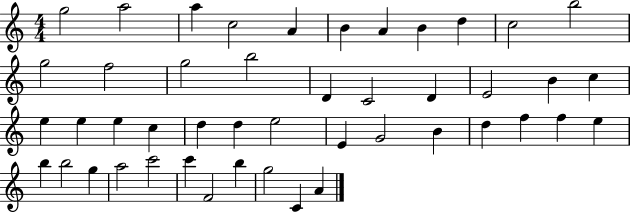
{
  \clef treble
  \numericTimeSignature
  \time 4/4
  \key c \major
  g''2 a''2 | a''4 c''2 a'4 | b'4 a'4 b'4 d''4 | c''2 b''2 | \break g''2 f''2 | g''2 b''2 | d'4 c'2 d'4 | e'2 b'4 c''4 | \break e''4 e''4 e''4 c''4 | d''4 d''4 e''2 | e'4 g'2 b'4 | d''4 f''4 f''4 e''4 | \break b''4 b''2 g''4 | a''2 c'''2 | c'''4 f'2 b''4 | g''2 c'4 a'4 | \break \bar "|."
}